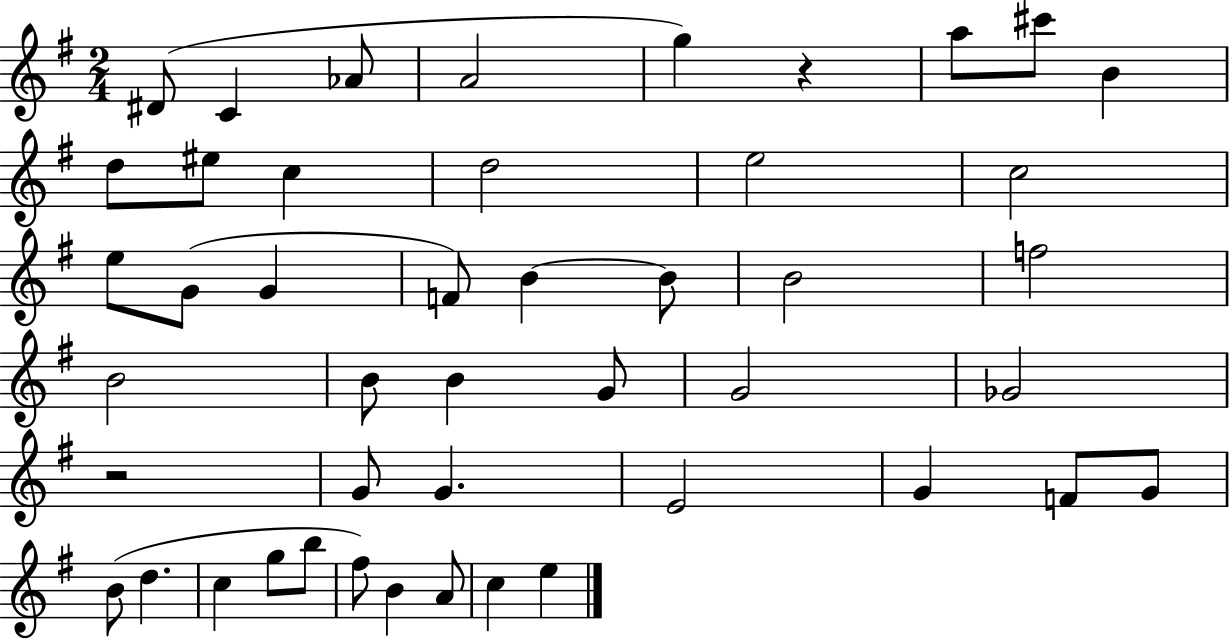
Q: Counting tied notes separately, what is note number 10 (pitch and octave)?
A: E#5